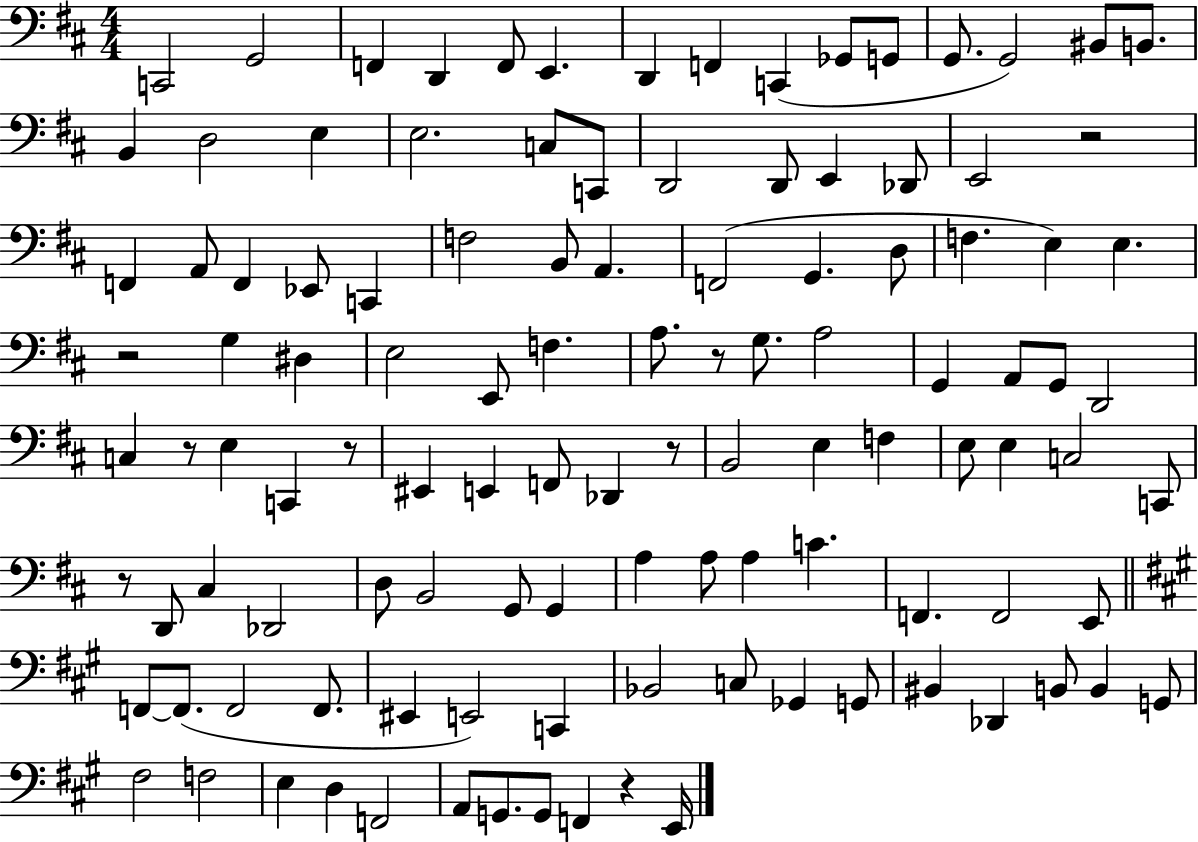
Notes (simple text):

C2/h G2/h F2/q D2/q F2/e E2/q. D2/q F2/q C2/q Gb2/e G2/e G2/e. G2/h B#2/e B2/e. B2/q D3/h E3/q E3/h. C3/e C2/e D2/h D2/e E2/q Db2/e E2/h R/h F2/q A2/e F2/q Eb2/e C2/q F3/h B2/e A2/q. F2/h G2/q. D3/e F3/q. E3/q E3/q. R/h G3/q D#3/q E3/h E2/e F3/q. A3/e. R/e G3/e. A3/h G2/q A2/e G2/e D2/h C3/q R/e E3/q C2/q R/e E#2/q E2/q F2/e Db2/q R/e B2/h E3/q F3/q E3/e E3/q C3/h C2/e R/e D2/e C#3/q Db2/h D3/e B2/h G2/e G2/q A3/q A3/e A3/q C4/q. F2/q. F2/h E2/e F2/e F2/e. F2/h F2/e. E#2/q E2/h C2/q Bb2/h C3/e Gb2/q G2/e B#2/q Db2/q B2/e B2/q G2/e F#3/h F3/h E3/q D3/q F2/h A2/e G2/e. G2/e F2/q R/q E2/s